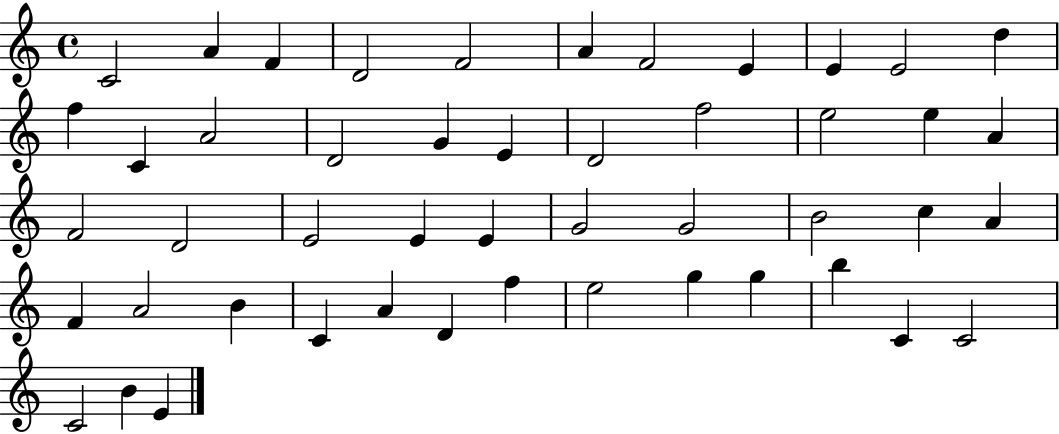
X:1
T:
M:C
L:1/8
K:C
C4 A2 F2 | D4 F4 | A2 F4 E2 | E2 E4 d2 |
f2 C2 A4 | D4 G2 E2 | D4 f4 | e4 e2 A2 |
F4 D4 | E4 E2 E2 | G4 G4 | B4 c2 A2 |
F2 A4 B2 | C2 A2 D2 f2 | e4 g2 g2 | b2 C2 C4 |
C4 B2 E2 |]